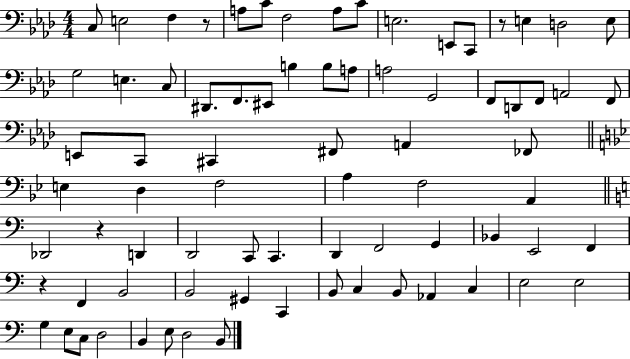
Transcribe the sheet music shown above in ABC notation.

X:1
T:
M:4/4
L:1/8
K:Ab clef=bass
C, =E,4 F,2 z | =A, C F,4 =A, C | =E,6 =E,, C,, | z =E,2 =D,4 =E, |
G,4 =E,3 C, | ^D,,3/2 F,,3/2 ^E,, =B,2 =B, =A, | =A,4 G,,4 | F,, =D,, F,, =A,,4 F,, |
=E,, C,, ^C,,2 ^F,, =A,,2 _F,, ||
K:Bb clef=bass
=E,2 D,2 F,4 | A,2 F,4 A,,2 ||
K:C clef=bass
_D,,4 z2 =D,,2 | D,,4 C,, C,,3 | D,,2 F,,4 G,,2 | _B,,2 E,,4 F,,2 |
z2 F,,2 B,,4 | B,,4 ^G,,2 C,,2 | B,, C,2 B,, _A,,2 C,2 | E,4 E,4 |
G,2 E, C, D,4 | B,,2 E, D,4 B,, |]